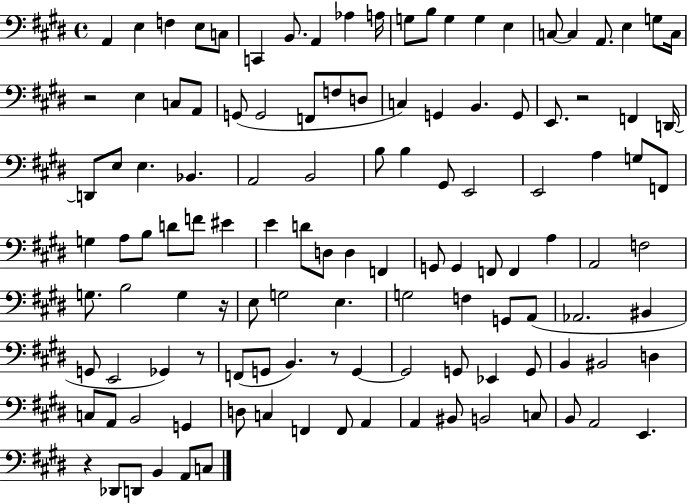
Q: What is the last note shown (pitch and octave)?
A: C3